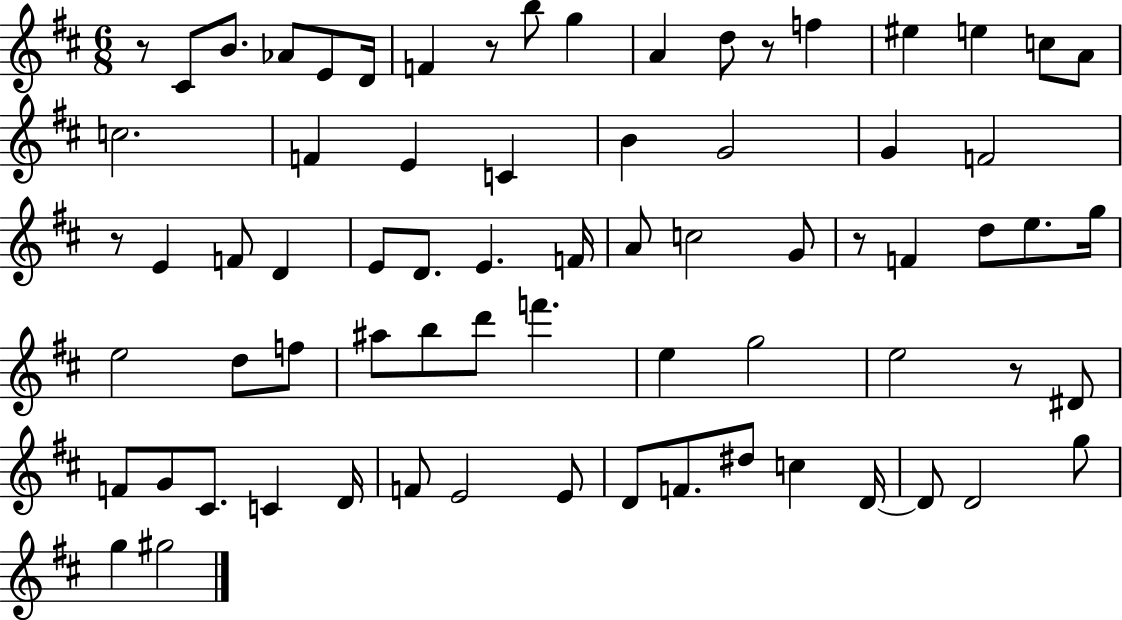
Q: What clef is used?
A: treble